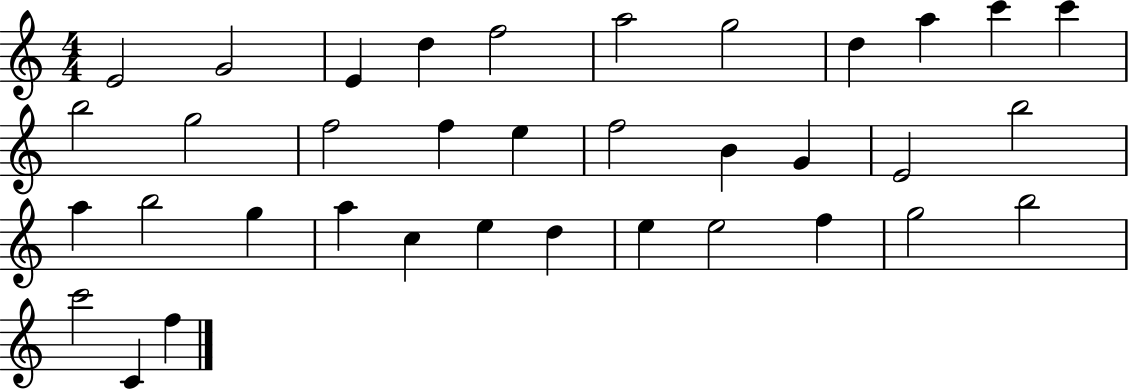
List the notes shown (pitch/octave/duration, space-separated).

E4/h G4/h E4/q D5/q F5/h A5/h G5/h D5/q A5/q C6/q C6/q B5/h G5/h F5/h F5/q E5/q F5/h B4/q G4/q E4/h B5/h A5/q B5/h G5/q A5/q C5/q E5/q D5/q E5/q E5/h F5/q G5/h B5/h C6/h C4/q F5/q